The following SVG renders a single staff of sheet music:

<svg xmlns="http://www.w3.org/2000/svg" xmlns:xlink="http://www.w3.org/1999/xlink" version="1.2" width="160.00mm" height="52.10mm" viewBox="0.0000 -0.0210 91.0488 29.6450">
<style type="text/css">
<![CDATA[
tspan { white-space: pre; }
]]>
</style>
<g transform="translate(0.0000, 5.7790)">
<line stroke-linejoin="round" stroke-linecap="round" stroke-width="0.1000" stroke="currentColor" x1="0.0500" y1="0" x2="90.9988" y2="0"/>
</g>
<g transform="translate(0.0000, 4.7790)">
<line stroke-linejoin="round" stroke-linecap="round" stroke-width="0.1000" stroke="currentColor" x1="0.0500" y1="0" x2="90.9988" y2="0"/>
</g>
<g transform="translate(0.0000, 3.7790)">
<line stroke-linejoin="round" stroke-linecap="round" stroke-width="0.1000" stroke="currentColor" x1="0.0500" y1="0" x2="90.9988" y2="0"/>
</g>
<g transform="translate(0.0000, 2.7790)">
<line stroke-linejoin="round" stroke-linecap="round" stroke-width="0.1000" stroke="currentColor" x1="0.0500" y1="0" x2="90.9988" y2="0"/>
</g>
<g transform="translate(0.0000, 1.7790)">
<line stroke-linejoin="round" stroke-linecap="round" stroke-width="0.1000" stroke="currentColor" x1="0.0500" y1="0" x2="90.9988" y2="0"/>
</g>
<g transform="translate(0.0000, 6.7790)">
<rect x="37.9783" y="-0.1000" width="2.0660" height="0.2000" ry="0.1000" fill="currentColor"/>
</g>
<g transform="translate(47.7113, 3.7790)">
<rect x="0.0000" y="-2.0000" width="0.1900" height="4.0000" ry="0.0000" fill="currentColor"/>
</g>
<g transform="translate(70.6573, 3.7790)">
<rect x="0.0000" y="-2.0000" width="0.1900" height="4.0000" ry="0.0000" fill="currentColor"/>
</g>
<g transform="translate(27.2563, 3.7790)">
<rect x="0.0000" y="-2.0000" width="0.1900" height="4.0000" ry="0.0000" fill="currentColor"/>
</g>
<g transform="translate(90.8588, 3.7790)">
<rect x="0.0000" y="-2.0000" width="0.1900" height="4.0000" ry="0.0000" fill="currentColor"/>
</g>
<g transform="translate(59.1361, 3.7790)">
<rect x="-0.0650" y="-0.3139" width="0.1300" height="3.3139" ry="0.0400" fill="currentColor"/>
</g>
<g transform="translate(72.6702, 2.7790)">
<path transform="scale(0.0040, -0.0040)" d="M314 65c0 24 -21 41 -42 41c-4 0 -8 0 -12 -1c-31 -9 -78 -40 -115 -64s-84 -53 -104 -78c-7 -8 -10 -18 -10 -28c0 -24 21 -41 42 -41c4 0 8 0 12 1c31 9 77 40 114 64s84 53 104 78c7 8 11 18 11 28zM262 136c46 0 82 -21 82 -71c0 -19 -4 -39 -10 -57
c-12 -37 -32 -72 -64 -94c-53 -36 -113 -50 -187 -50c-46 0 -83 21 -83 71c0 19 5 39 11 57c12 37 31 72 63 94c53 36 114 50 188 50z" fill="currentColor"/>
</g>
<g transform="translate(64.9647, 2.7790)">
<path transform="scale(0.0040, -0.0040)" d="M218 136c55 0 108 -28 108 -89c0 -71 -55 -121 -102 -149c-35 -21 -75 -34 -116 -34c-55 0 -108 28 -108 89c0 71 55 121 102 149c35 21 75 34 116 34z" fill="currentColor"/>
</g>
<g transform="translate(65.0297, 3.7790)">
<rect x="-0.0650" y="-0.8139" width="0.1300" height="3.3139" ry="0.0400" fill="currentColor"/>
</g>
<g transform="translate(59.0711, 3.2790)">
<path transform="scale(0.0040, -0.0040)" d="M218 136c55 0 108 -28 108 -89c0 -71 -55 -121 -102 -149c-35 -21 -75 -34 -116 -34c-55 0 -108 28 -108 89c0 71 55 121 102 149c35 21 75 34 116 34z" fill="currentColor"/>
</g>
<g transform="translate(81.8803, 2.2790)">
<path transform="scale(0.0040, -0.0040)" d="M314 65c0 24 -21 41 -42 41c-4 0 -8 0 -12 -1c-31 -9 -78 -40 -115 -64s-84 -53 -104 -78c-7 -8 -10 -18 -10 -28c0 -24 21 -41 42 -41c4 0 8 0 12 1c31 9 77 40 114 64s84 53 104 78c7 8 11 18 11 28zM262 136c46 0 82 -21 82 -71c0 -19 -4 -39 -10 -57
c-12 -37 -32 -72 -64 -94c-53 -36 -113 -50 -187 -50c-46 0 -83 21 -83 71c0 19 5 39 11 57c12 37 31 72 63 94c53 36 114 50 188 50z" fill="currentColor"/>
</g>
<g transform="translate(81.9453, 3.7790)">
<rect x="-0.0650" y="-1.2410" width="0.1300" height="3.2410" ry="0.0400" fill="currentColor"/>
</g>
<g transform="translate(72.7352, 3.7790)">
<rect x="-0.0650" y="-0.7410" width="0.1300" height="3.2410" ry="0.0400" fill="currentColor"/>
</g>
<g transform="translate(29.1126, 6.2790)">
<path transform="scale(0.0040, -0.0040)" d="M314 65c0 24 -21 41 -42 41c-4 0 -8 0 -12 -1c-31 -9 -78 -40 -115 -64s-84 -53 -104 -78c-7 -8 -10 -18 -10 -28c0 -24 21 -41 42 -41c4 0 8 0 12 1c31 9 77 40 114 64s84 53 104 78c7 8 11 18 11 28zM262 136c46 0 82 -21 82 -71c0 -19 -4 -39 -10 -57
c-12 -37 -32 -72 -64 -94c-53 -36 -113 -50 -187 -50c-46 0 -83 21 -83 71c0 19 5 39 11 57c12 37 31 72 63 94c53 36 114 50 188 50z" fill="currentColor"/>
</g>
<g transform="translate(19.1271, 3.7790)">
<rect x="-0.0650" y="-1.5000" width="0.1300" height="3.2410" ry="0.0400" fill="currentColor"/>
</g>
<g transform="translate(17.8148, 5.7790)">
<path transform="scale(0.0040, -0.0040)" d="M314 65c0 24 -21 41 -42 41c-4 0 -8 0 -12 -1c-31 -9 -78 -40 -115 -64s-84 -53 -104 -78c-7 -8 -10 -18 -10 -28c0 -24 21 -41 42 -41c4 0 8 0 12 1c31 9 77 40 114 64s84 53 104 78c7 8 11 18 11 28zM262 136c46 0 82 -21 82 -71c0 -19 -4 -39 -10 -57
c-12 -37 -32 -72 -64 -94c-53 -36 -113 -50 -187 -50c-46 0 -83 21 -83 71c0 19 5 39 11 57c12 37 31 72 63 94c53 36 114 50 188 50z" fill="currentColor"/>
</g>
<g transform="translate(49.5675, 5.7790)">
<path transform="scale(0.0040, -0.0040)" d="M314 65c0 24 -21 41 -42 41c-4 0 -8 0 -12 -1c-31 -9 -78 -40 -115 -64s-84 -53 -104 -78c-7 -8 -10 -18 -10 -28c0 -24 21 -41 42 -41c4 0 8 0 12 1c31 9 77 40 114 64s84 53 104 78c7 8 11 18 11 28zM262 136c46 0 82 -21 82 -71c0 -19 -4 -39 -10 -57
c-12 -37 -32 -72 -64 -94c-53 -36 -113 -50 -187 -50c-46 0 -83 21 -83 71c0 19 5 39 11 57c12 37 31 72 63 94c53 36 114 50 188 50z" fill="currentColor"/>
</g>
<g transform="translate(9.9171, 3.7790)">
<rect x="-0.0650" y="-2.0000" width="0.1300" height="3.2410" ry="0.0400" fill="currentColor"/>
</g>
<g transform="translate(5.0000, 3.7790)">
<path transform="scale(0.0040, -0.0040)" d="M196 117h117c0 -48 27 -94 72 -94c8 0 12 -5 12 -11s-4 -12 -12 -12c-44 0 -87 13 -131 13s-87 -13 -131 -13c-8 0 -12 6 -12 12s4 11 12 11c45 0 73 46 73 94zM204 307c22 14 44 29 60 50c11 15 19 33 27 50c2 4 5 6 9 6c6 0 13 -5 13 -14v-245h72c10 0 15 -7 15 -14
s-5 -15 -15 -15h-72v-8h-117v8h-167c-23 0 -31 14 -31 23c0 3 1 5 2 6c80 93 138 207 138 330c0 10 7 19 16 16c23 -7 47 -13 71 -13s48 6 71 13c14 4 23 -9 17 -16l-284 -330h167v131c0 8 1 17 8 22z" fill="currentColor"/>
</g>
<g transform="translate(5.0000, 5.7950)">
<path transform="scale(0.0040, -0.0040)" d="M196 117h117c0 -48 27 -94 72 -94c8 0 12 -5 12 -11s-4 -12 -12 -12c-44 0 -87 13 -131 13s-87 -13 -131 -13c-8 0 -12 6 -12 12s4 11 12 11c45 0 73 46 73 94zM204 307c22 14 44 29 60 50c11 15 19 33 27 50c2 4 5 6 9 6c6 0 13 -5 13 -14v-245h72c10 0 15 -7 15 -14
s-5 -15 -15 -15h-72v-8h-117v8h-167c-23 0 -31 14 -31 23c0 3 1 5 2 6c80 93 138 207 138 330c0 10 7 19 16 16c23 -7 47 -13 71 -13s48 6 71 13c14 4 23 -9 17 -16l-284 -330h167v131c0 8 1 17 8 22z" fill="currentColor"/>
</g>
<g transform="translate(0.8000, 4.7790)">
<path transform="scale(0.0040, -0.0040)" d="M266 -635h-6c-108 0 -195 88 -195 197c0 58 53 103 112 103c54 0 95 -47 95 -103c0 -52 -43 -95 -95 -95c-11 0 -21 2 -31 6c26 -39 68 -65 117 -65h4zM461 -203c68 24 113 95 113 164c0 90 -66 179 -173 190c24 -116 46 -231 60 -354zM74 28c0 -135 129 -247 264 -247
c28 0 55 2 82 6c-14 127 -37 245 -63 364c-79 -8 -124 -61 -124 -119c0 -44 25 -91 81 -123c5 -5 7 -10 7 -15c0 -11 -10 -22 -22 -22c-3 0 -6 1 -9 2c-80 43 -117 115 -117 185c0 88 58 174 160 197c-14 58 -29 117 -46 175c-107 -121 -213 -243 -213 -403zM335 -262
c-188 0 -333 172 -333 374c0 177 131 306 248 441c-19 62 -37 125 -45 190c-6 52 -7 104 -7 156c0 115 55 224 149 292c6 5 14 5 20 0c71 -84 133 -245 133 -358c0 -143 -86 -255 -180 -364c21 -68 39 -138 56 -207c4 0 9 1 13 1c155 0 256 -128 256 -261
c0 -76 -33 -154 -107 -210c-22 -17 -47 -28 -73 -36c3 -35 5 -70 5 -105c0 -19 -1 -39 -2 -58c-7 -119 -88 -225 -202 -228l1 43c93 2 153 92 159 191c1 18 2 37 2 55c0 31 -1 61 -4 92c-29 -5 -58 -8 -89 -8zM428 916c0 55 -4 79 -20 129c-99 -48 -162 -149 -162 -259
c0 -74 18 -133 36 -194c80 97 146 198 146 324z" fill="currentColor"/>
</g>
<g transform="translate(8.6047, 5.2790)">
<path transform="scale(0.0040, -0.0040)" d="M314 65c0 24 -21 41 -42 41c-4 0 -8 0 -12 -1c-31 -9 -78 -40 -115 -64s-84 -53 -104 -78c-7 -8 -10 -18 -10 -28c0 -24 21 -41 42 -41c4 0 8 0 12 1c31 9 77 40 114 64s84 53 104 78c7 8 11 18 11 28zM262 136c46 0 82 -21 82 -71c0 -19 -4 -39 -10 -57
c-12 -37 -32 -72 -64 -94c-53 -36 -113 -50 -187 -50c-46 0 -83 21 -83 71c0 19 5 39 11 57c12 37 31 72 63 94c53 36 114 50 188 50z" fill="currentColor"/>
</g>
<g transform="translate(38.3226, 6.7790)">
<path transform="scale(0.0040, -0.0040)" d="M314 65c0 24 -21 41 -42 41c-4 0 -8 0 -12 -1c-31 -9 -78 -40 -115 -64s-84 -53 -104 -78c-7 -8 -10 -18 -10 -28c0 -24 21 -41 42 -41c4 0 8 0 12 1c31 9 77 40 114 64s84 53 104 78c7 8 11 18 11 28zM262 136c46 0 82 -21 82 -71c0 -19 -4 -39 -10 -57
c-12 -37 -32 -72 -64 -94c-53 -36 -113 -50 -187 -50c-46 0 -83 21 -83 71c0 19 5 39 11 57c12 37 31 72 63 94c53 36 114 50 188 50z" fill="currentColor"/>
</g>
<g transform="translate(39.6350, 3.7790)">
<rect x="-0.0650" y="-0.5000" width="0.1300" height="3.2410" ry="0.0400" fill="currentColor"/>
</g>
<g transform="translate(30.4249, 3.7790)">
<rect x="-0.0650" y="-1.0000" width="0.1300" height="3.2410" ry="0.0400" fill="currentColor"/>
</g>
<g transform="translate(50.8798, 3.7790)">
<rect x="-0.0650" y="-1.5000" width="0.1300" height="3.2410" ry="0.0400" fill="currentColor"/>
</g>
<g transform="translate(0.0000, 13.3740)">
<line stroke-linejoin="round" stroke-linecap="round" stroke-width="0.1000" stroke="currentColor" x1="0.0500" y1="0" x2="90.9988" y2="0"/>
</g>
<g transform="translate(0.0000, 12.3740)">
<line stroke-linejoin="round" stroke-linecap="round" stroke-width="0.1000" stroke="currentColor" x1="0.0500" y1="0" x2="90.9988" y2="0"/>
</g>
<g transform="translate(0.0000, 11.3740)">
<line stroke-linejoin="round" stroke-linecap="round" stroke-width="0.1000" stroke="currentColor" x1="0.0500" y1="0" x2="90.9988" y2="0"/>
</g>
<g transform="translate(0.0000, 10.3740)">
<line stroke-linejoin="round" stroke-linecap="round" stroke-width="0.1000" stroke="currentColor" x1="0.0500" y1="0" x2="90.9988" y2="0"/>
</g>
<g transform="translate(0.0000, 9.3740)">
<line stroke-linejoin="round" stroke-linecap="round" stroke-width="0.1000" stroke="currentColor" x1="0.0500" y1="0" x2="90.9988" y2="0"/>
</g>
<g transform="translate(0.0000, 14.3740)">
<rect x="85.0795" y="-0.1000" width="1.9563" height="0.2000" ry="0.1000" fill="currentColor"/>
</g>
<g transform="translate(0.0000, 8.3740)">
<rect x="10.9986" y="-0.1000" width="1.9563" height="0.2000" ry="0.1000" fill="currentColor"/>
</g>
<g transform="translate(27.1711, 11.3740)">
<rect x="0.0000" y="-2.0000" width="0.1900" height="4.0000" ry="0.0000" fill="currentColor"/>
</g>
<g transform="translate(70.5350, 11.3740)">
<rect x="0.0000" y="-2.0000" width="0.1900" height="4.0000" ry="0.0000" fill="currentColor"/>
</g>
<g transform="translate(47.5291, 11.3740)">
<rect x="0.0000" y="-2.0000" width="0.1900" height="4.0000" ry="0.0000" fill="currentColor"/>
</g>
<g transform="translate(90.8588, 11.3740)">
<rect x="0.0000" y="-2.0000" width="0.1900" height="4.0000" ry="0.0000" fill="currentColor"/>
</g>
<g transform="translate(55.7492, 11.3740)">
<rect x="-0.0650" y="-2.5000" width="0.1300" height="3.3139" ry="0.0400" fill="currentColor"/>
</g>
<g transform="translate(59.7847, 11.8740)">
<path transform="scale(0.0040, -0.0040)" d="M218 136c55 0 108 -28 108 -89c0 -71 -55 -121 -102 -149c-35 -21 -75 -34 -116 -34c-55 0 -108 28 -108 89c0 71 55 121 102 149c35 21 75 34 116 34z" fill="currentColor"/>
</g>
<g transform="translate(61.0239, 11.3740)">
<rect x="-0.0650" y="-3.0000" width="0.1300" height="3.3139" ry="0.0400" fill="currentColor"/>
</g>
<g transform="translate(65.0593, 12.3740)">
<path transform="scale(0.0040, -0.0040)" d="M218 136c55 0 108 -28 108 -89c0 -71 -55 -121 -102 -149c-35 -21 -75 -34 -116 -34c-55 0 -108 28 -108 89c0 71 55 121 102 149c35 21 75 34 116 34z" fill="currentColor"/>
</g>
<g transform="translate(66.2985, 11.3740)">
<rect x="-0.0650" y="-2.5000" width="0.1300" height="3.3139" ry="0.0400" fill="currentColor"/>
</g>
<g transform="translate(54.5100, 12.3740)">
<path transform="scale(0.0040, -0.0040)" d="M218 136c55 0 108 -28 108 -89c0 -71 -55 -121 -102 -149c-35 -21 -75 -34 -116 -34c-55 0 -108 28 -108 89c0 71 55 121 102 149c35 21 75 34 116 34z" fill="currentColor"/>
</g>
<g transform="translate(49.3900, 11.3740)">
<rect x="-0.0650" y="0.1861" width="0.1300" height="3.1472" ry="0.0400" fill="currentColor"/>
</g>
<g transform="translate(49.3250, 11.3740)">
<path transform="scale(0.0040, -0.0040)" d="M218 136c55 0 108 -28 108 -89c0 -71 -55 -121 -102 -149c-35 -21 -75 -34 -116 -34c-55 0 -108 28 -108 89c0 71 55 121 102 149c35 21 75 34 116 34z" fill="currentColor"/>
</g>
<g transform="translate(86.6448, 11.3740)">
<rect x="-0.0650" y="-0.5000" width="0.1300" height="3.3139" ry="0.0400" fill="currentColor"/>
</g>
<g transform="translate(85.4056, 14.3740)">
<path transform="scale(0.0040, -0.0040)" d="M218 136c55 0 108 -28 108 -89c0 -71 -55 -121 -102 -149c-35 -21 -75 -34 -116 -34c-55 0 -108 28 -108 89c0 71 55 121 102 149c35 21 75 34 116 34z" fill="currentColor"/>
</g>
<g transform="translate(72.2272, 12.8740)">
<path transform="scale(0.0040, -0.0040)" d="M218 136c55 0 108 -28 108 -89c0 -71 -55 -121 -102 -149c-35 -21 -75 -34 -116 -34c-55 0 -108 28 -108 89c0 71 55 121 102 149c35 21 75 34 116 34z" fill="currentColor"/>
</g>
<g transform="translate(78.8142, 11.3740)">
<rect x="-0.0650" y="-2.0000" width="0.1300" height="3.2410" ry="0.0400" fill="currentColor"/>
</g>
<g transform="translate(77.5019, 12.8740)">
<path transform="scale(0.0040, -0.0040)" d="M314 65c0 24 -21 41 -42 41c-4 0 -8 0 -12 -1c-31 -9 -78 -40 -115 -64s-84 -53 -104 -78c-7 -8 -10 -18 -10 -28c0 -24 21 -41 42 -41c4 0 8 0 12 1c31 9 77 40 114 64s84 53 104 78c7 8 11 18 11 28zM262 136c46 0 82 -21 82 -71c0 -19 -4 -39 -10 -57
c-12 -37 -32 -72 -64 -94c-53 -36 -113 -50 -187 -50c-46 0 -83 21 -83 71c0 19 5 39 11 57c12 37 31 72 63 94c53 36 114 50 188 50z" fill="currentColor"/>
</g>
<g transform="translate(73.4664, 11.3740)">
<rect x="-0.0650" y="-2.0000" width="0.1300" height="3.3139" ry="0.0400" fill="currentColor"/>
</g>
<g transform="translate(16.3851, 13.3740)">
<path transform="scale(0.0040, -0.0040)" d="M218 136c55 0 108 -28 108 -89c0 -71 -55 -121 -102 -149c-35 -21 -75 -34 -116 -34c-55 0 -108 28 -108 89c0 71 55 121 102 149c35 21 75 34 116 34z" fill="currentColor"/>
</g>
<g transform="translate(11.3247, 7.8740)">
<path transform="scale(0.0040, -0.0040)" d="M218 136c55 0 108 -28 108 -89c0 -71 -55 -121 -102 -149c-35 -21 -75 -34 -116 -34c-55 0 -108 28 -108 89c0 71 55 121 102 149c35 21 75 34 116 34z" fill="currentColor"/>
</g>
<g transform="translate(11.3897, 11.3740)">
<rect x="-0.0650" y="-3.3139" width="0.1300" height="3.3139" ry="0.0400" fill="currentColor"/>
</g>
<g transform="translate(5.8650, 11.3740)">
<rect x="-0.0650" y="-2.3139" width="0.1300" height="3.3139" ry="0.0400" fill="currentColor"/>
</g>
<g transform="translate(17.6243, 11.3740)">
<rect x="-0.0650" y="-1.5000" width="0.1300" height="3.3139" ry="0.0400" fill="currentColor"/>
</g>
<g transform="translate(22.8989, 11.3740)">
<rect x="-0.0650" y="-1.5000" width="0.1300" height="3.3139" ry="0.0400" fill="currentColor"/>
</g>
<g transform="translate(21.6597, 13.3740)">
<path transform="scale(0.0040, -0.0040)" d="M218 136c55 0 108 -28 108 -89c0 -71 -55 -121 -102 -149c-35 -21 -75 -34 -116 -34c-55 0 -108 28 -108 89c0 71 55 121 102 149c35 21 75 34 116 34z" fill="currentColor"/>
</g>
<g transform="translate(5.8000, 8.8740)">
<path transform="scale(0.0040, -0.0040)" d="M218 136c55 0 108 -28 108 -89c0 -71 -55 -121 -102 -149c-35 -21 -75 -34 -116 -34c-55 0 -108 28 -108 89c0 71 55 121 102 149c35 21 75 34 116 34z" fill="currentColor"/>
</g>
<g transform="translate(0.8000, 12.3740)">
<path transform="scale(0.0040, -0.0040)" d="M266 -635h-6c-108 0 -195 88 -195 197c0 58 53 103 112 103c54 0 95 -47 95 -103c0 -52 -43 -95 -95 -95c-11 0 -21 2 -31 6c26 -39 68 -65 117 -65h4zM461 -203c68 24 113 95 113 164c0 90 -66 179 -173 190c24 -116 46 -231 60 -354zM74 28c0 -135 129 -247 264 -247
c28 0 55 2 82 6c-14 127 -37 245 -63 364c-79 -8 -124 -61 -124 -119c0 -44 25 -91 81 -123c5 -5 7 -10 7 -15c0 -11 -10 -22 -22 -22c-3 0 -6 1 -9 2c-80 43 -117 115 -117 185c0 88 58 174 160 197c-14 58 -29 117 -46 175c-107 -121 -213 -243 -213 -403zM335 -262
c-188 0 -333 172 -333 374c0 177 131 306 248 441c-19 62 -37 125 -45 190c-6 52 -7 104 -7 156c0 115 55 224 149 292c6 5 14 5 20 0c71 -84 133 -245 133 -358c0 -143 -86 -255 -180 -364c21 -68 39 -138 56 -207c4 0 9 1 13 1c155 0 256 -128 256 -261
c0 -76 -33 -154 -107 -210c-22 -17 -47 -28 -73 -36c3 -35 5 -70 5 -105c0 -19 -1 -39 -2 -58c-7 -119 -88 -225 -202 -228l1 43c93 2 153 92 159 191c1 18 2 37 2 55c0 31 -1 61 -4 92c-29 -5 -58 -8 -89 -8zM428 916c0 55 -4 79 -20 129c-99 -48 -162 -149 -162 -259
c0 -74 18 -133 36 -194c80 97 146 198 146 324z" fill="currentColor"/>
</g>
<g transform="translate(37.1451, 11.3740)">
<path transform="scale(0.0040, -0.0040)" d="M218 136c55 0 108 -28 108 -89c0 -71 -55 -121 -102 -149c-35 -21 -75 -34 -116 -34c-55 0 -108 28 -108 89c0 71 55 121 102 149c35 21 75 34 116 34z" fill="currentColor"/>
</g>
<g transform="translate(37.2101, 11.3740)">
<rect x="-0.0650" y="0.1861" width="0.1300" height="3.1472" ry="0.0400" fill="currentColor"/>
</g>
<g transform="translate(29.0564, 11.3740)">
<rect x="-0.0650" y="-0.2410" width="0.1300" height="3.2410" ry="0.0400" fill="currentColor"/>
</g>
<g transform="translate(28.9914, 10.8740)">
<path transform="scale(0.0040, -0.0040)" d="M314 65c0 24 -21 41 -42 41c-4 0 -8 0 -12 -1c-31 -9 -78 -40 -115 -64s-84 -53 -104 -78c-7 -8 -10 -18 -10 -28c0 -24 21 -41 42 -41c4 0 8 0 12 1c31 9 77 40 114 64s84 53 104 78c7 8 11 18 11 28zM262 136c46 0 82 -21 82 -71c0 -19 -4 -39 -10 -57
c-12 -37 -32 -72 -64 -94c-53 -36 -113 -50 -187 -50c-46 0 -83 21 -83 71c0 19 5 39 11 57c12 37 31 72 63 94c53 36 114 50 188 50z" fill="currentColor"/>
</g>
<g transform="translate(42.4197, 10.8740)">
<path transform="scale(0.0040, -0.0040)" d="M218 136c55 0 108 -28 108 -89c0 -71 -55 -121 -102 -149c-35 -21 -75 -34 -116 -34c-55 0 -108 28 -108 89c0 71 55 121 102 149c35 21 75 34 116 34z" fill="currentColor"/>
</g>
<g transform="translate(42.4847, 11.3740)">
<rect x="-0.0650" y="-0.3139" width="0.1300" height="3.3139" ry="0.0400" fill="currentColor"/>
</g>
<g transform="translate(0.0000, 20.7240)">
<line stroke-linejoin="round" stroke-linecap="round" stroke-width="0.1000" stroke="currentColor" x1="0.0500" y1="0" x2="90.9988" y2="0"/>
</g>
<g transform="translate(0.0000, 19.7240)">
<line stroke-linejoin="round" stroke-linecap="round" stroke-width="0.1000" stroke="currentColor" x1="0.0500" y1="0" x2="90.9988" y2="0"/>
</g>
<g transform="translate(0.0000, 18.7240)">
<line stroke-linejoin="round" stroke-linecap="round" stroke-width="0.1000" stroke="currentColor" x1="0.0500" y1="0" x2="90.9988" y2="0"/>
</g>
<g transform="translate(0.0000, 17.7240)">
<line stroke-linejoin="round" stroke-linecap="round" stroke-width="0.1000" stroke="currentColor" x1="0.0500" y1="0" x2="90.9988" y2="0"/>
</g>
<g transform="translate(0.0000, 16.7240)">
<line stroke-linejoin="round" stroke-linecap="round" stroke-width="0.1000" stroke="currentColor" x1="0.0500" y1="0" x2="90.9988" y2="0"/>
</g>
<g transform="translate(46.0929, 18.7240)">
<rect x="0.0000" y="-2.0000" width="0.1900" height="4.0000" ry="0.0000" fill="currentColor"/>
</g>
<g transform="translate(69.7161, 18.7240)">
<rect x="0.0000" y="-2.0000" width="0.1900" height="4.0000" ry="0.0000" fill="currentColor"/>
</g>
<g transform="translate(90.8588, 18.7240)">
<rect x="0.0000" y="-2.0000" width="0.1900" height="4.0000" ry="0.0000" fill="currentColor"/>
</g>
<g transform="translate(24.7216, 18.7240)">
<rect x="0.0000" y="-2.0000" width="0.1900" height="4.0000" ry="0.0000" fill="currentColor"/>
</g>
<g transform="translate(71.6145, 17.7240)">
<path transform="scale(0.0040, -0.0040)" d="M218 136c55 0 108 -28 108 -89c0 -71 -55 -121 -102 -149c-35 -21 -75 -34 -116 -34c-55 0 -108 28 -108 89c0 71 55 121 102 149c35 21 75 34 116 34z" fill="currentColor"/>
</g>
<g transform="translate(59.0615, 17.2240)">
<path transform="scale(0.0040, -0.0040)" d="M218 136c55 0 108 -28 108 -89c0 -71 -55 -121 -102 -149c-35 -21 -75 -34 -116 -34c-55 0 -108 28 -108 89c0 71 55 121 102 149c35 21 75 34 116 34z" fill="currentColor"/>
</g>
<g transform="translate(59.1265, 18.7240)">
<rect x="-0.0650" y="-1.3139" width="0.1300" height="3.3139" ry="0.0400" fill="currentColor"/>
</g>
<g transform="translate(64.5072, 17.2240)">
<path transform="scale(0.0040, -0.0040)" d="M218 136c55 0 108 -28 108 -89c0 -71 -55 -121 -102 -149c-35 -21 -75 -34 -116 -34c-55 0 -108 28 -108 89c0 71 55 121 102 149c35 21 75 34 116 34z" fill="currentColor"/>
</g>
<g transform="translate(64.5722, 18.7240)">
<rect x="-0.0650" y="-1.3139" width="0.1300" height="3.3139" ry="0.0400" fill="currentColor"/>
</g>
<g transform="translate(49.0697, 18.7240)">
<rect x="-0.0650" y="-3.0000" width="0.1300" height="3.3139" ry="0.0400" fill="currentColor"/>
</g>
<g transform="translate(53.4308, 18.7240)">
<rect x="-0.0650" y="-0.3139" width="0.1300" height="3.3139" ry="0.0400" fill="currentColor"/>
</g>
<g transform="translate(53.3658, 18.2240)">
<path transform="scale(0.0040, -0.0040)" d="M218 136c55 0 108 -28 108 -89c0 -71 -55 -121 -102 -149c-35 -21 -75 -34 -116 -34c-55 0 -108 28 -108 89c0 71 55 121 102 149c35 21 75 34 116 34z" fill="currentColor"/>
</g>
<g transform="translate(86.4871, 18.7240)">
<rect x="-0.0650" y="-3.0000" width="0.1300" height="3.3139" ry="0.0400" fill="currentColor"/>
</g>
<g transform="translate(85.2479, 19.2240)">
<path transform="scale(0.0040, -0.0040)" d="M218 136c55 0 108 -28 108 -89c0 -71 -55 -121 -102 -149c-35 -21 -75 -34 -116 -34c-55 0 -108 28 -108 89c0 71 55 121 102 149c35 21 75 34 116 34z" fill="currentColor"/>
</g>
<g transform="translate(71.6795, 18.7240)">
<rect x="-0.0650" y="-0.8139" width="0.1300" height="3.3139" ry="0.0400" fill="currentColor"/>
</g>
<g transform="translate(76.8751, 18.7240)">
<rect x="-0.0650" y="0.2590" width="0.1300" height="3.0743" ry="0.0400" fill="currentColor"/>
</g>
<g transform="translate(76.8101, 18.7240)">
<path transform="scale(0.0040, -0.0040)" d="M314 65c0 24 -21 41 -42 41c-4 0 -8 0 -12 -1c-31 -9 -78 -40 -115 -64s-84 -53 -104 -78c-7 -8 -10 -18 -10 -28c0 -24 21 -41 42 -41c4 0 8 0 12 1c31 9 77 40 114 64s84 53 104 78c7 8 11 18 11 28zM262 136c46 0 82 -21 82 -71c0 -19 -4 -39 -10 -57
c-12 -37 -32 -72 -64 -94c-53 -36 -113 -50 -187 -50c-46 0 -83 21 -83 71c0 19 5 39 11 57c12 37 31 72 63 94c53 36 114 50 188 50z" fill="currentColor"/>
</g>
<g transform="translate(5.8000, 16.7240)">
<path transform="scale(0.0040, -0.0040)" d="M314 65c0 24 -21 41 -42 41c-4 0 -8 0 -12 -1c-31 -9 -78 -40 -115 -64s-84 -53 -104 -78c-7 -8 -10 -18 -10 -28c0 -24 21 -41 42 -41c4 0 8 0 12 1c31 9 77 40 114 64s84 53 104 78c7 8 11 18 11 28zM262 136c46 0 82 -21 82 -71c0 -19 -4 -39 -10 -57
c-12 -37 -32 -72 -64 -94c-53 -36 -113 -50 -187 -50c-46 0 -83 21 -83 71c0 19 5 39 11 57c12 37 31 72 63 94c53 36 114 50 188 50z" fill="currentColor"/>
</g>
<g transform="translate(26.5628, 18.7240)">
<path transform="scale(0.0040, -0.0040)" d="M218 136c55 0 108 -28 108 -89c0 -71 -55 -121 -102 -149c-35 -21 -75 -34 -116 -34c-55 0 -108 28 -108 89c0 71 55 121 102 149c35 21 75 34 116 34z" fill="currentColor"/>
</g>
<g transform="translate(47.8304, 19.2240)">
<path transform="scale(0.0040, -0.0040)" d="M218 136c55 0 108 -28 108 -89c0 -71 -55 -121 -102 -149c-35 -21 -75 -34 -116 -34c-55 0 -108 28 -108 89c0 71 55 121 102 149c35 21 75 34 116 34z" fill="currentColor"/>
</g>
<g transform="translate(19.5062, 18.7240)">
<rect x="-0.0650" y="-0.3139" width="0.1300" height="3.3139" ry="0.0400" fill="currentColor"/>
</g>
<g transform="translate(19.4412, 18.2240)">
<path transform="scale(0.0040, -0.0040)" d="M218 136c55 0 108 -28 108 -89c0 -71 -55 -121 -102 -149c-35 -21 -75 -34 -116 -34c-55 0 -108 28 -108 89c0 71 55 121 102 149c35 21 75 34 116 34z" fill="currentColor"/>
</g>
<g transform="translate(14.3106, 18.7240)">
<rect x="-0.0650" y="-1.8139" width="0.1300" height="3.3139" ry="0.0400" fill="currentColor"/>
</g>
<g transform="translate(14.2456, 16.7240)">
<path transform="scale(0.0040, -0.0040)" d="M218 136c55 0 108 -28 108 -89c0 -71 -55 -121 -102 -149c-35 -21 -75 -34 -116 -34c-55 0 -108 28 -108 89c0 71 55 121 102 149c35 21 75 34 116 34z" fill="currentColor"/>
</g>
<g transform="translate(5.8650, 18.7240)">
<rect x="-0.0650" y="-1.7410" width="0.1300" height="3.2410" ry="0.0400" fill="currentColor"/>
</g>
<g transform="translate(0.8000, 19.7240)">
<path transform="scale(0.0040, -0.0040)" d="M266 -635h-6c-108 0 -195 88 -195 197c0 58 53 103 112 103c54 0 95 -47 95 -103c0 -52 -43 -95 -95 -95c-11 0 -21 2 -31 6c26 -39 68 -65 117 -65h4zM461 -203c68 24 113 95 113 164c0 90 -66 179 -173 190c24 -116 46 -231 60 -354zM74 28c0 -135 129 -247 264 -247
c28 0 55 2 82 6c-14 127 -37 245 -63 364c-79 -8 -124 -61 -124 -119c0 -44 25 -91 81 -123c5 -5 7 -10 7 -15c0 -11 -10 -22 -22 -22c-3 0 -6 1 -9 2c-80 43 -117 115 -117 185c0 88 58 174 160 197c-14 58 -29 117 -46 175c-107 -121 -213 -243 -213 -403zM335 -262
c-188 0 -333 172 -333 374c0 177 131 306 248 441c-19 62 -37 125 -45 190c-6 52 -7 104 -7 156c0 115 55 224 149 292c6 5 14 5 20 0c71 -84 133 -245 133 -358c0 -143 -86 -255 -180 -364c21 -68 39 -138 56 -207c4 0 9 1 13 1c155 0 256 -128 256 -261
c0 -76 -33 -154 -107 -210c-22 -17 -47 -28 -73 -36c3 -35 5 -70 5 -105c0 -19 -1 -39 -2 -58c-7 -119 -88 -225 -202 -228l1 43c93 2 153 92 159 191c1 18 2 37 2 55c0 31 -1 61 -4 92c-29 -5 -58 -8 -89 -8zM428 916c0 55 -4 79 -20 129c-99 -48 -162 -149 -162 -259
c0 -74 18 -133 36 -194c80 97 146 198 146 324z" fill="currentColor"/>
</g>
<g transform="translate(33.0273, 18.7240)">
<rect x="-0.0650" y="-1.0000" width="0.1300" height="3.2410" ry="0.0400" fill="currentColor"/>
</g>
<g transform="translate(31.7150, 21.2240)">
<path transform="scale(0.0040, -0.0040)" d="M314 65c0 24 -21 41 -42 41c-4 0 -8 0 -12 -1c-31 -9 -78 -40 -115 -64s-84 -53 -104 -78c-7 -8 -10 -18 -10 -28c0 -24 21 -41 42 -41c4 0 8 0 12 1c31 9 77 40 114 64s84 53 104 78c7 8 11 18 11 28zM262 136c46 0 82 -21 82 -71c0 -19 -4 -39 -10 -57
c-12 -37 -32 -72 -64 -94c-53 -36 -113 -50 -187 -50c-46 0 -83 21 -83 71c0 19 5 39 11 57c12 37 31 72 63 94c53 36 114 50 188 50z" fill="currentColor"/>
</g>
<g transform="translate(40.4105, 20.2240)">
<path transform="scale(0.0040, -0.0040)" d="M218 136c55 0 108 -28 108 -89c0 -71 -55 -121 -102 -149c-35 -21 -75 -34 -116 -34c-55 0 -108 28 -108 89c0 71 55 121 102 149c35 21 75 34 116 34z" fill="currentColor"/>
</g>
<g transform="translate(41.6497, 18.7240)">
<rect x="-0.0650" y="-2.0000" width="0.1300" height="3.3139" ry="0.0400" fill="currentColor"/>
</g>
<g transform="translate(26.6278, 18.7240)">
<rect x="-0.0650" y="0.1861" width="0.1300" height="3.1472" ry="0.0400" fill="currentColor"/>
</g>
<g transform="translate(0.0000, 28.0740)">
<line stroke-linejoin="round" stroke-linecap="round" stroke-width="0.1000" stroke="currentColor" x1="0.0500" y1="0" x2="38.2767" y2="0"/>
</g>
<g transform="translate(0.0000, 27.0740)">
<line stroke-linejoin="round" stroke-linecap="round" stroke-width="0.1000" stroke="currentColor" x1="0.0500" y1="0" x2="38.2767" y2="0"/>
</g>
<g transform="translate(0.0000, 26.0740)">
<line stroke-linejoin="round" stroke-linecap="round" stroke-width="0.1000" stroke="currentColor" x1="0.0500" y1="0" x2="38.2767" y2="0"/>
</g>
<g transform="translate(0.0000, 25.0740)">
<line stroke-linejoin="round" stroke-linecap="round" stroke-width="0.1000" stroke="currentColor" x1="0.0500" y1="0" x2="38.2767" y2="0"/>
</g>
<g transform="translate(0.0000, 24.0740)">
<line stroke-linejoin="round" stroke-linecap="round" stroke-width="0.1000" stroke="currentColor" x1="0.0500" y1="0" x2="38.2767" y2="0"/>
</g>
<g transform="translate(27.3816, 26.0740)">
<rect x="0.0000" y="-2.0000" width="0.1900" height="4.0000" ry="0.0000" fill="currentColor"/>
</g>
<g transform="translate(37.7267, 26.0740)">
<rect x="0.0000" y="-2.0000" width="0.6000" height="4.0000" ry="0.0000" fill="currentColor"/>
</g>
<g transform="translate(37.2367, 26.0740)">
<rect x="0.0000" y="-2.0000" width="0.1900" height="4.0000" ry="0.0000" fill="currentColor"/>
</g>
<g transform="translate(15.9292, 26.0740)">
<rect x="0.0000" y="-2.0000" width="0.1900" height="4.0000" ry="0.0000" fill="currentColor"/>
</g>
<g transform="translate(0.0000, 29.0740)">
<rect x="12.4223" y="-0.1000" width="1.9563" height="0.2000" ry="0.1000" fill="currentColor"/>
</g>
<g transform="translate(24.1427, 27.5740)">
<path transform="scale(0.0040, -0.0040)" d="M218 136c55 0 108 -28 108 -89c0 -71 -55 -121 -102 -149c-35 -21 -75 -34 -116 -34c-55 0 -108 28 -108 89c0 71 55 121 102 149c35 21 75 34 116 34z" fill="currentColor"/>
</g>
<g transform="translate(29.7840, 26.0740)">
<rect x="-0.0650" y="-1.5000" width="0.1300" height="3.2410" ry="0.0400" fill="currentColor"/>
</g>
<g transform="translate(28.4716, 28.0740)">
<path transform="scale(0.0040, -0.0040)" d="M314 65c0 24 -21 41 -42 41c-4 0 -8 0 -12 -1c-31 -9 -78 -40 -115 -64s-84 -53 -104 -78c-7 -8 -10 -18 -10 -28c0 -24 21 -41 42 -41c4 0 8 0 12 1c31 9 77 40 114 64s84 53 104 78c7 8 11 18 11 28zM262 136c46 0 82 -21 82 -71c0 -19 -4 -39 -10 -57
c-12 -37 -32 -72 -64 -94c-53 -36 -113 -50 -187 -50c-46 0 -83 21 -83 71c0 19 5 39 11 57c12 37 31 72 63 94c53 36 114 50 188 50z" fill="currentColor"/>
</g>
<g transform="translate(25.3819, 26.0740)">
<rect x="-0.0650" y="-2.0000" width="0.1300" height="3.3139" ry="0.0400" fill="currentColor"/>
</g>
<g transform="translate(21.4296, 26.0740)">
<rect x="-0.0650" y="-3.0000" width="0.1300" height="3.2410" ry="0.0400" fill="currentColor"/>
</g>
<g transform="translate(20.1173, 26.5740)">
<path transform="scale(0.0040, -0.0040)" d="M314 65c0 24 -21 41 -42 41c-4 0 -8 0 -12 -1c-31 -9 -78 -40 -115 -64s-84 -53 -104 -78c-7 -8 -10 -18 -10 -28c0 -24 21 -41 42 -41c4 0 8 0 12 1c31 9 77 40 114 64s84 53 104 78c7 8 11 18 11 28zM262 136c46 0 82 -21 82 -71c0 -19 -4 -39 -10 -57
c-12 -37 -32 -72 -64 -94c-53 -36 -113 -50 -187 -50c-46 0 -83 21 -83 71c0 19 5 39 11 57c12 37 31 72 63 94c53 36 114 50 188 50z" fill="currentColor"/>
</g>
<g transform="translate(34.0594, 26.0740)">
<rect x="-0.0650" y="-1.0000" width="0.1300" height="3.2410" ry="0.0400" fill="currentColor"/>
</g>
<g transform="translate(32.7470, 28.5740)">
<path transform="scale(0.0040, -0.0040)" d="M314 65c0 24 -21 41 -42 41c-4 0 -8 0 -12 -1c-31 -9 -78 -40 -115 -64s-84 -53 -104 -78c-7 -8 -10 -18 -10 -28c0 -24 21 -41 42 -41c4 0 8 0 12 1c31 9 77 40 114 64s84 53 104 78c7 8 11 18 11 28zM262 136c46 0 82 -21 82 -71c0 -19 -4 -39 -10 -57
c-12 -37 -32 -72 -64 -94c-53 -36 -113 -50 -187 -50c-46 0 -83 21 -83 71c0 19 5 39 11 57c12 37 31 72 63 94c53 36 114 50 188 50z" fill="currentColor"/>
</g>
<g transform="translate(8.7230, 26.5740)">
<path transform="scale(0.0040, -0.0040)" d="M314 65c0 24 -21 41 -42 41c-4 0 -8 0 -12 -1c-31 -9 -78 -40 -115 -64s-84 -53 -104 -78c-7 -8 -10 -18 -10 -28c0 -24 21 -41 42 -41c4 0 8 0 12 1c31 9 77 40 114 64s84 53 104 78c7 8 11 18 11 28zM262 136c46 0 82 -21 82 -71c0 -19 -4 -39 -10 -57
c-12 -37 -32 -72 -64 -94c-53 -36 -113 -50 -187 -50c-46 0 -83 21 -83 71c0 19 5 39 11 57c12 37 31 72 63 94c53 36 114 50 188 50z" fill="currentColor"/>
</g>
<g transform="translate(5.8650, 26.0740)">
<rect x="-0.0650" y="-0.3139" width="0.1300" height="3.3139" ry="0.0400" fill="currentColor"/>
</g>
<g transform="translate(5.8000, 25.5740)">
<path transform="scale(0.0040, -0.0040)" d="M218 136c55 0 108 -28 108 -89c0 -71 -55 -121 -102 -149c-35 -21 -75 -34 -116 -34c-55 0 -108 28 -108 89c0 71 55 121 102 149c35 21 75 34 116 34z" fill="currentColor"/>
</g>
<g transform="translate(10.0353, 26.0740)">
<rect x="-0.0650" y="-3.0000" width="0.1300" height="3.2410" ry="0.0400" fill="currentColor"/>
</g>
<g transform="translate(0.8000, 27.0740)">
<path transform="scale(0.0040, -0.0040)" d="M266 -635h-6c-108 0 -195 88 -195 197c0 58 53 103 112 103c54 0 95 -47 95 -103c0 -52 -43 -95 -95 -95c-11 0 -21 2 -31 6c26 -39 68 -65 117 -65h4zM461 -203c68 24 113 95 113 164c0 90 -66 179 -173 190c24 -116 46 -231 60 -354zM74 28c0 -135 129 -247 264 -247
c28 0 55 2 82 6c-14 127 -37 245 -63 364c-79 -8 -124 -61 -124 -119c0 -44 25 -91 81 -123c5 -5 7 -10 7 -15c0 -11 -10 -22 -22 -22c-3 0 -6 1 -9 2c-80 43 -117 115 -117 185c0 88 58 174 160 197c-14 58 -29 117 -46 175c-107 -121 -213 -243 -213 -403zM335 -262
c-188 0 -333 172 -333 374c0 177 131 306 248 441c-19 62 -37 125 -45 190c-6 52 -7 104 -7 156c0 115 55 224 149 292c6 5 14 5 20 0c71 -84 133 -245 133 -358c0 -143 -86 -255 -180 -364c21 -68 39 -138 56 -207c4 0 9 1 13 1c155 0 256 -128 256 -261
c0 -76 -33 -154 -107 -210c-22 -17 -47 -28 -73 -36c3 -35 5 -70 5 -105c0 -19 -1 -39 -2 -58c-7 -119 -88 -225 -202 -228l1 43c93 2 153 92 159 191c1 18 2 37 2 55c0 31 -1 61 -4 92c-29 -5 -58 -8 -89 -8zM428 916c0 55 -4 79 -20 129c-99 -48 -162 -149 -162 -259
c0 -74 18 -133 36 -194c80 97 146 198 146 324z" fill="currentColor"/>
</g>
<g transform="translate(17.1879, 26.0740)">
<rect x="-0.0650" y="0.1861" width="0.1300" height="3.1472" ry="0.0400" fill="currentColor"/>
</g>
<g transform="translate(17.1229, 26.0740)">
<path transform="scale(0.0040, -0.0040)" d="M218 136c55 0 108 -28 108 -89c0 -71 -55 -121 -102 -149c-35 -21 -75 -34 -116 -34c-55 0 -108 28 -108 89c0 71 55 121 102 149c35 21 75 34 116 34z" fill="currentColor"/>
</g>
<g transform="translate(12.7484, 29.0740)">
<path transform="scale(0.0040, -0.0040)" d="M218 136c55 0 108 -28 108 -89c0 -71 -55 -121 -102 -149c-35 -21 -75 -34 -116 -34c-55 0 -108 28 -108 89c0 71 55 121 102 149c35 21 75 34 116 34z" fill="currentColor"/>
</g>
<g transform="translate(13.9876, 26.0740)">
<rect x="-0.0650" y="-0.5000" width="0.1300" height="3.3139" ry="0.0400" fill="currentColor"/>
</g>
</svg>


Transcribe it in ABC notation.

X:1
T:
M:4/4
L:1/8
K:C
F4 E4 | D4 C4 | E4 c2 d2 | d4 e4 |
g2 b2 E2 E2 | c4 B2 c2 | B2 G2 A2 G2 | F2 F4 C2 |
f4 f2 c2 | B2 D4 F2 | A2 c2 e2 e2 | d2 B4 A2 |
c2 A4 C2 | B2 A4 F2 | E4 D4 |]